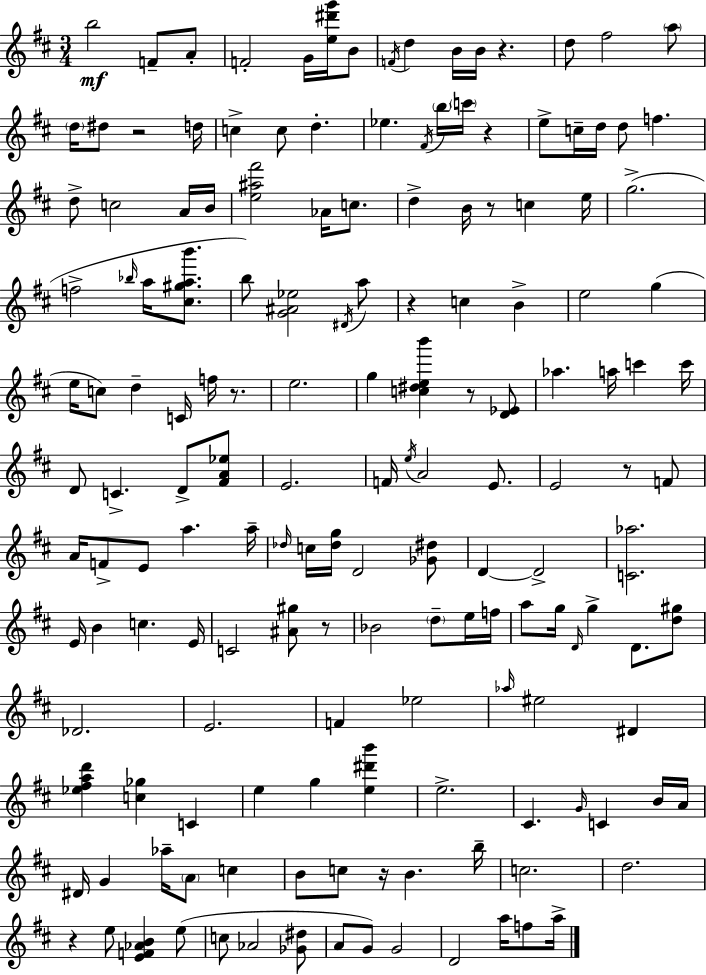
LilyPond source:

{
  \clef treble
  \numericTimeSignature
  \time 3/4
  \key d \major
  b''2\mf f'8-- a'8-. | f'2-. g'16 <e'' dis''' g'''>16 b'8 | \acciaccatura { f'16 } d''4 b'16 b'16 r4. | d''8 fis''2 \parenthesize a''8 | \break \parenthesize d''16 dis''8 r2 d''16 | c''4-> c''8 d''4.-. | ees''4. \acciaccatura { fis'16 } \parenthesize b''16 \parenthesize c'''16 r4 | e''8-> c''16-- d''16 d''8 f''4. | \break d''8-> c''2 a'16 b'16 | <e'' ais'' fis'''>2 aes'16 c''8. | d''4-> b'16 r8 c''4 e''16 | g''2.->( | \break f''2-> \grace { bes''16 } a''16 <cis'' gis'' a'' b'''>8. | b''8) <g' ais' ees''>2 \acciaccatura { dis'16 } a''8 | r4 c''4 b'4-> | e''2 g''4( | \break e''16 c''8) d''4-- c'16 f''16 r8. | e''2. | g''4 <c'' dis'' e'' b'''>4 r8 <d' ees'>8 | aes''4. a''16 c'''4 c'''16 | \break d'8 c'4.-> d'8-> <fis' a' ees''>8 | e'2. | f'16 \acciaccatura { e''16 } a'2 e'8. | e'2 r8 f'8 | \break a'16 f'8-> e'8 a''4. a''16-- | \grace { des''16 } c''16 <des'' g''>16 d'2 <ges' dis''>8 | d'4~ d'2-> | <c' aes''>2. | \break e'16 b'4 c''4. e'16 | c'2 <ais' gis''>8 r8 | bes'2 \parenthesize d''8-- e''16 f''16 | a''8 g''16 \grace { d'16 } g''4-> d'8. <d'' gis''>8 | \break des'2. | e'2. | f'4 ees''2 | \grace { aes''16 } eis''2 dis'4 | \break <ees'' fis'' a'' d'''>4 <c'' ges''>4 c'4 | e''4 g''4 <e'' dis''' b'''>4 | e''2.-> | cis'4. \grace { g'16 } c'4 b'16 a'16 | \break dis'16 g'4 aes''16-- \parenthesize a'8 c''4 | b'8 c''8 r16 b'4. b''16-- | c''2. | d''2. | \break r4 e''8 <e' f' aes' b'>4 e''8( | c''8 aes'2 <ges' dis''>8 | a'8 g'8) g'2 | d'2 a''16 f''8 a''16-> | \break \bar "|."
}